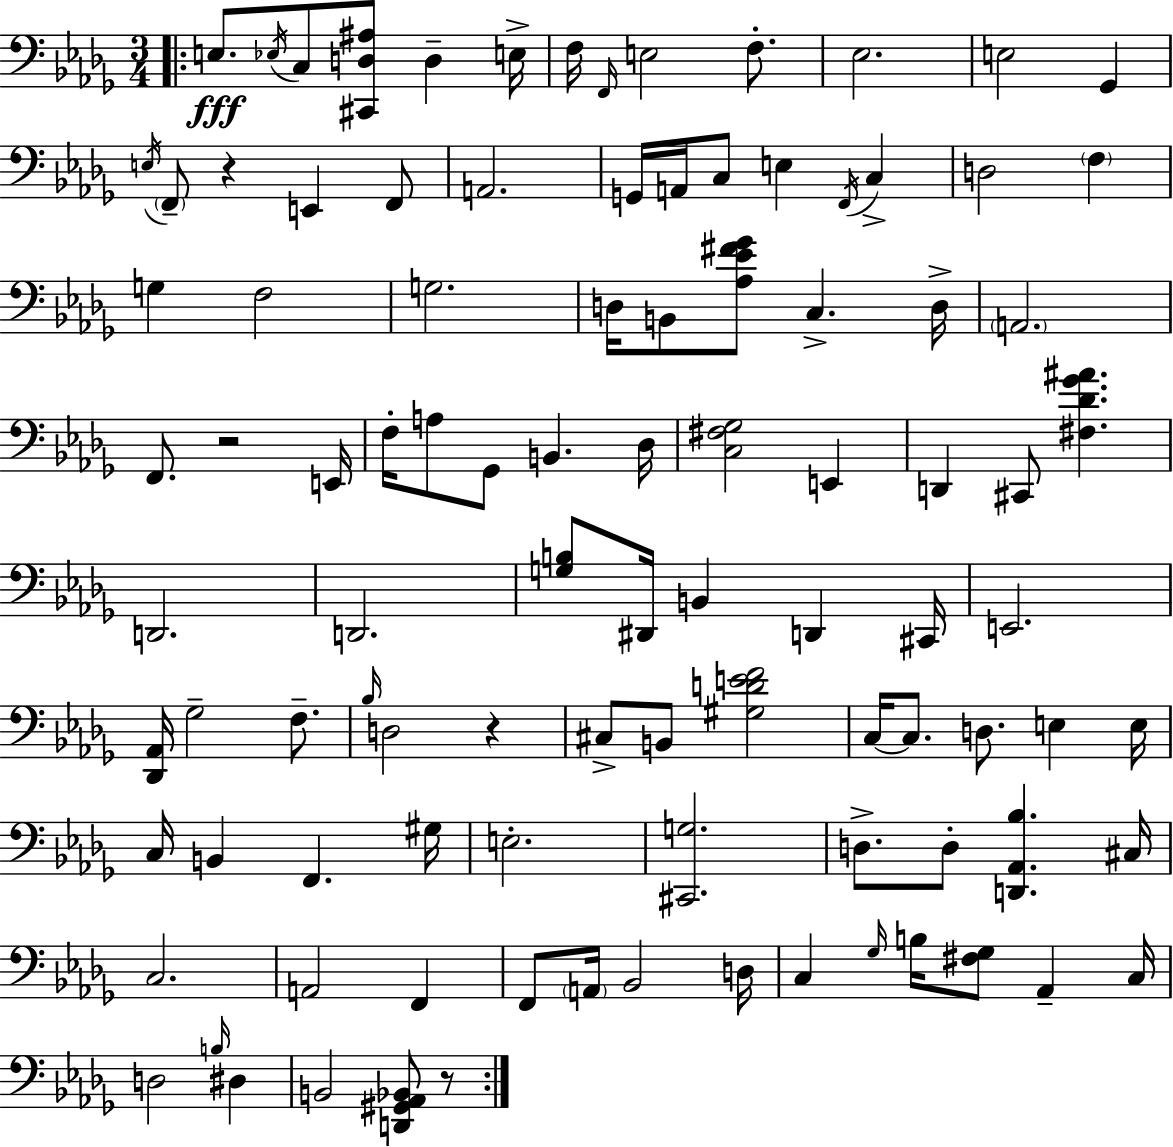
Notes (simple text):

E3/e. {Eb3/s} C3/e [C#2,D3,A#3]/e D3/q E3/s F3/s {F2/s} E3/h F3/e. Eb3/h. E3/h Gb2/q {E3/s} F2/e R/q E2/q F2/e A2/h. G2/s A2/s C3/e E3/q {F2/s} C3/q D3/h F3/q G3/q F3/h G3/h. D3/s B2/e [Ab3,Eb4,F#4,Gb4]/e C3/q. D3/s A2/h. F2/e. R/h E2/s F3/s A3/e Gb2/e B2/q. Db3/s [C3,F#3,Gb3]/h E2/q D2/q C#2/e [F#3,Db4,Gb4,A#4]/q. D2/h. D2/h. [G3,B3]/e D#2/s B2/q D2/q C#2/s E2/h. [Db2,Ab2]/s Gb3/h F3/e. {Bb3/s} D3/h R/q C#3/e B2/e [G#3,D4,E4,F4]/h C3/s C3/e. D3/e. E3/q E3/s C3/s B2/q F2/q. G#3/s E3/h. [C#2,G3]/h. D3/e. D3/e [D2,Ab2,Bb3]/q. C#3/s C3/h. A2/h F2/q F2/e A2/s Bb2/h D3/s C3/q {Gb3/s} B3/s [F#3,Gb3]/e Ab2/q C3/s D3/h {B3/s} D#3/q B2/h [D2,G#2,Ab2,Bb2]/e R/e